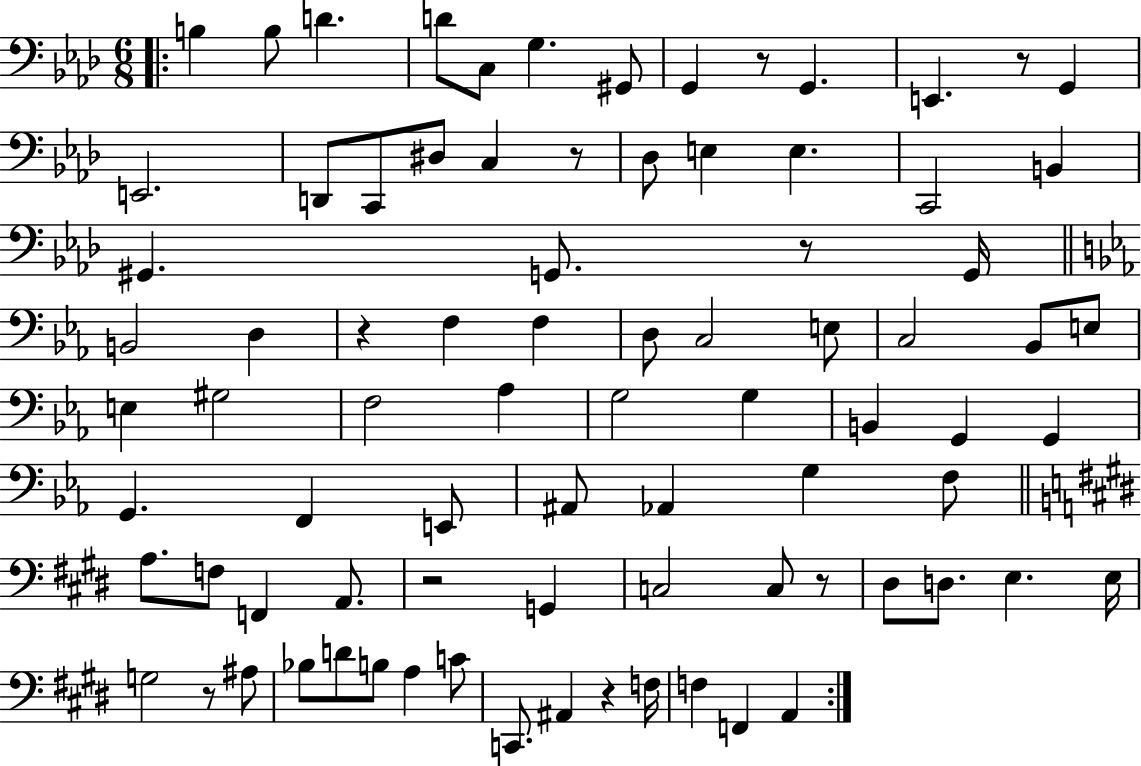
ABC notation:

X:1
T:
M:6/8
L:1/8
K:Ab clef=bass
|: =B,2 =B, =D3 | =D C, G,3 ^G,, | G,,2 z G,,3 | =E,,3 z G,,2 |
=E,,6 | =D,, C,, ^D, C,2 z | D, =E,2 =E,3 | C,,4 =B,,2 |
^G,,3 =G,,3/2 z =G,,/2 ||
K:Eb clef=bass
=B,,4 D,2 | z2 F,2 F,2 | D, C,4 =E, | C,4 B,, =E, |
=E,2 ^G,4 | F,4 A,2 | G,4 G,2 | =B,,2 G,,2 G,,2 |
G,,3 F,,2 =E,, | ^A,, _A,,2 G,2 F, ||
K:E clef=bass
A,3/2 =F, =F,,2 A,,3/2 | z4 =G,,2 | =C,4 =C, z | D, =D,3/2 E,3 E,/2 |
=G,4 z ^A, | _B, =D =B, A,2 =C | =C,,3/2 ^A,,2 z2 =F,/2 | =F,2 =F,,2 A,,2 :|